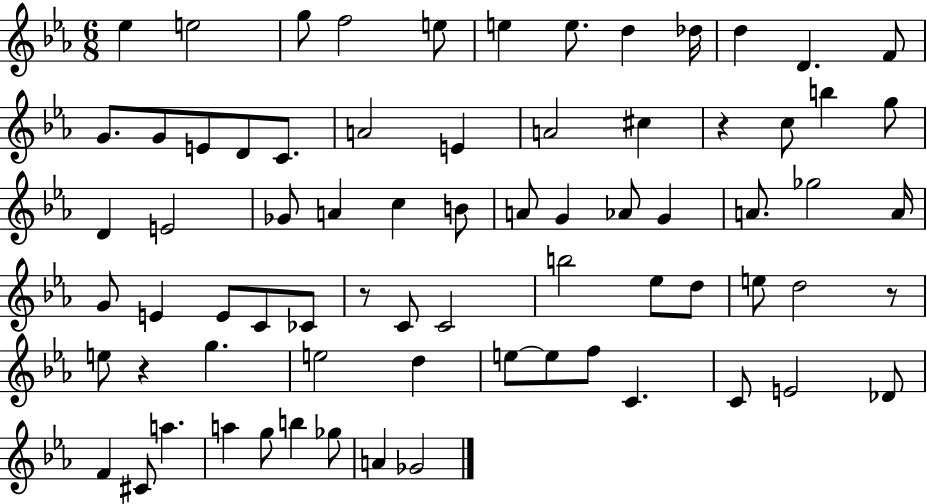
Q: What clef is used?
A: treble